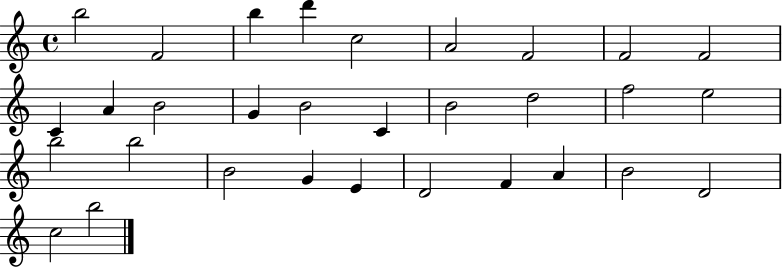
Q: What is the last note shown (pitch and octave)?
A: B5